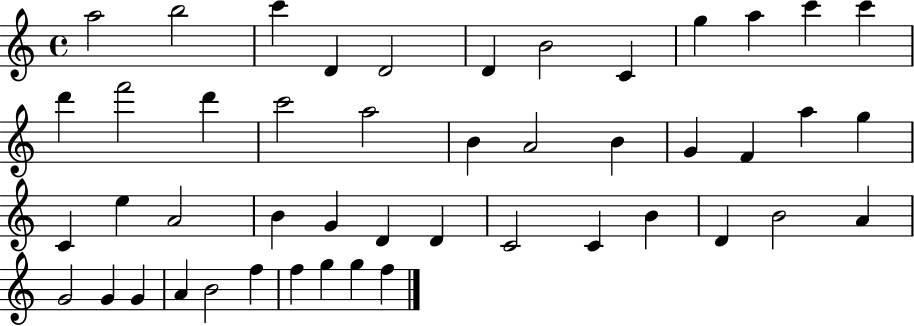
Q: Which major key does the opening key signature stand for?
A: C major